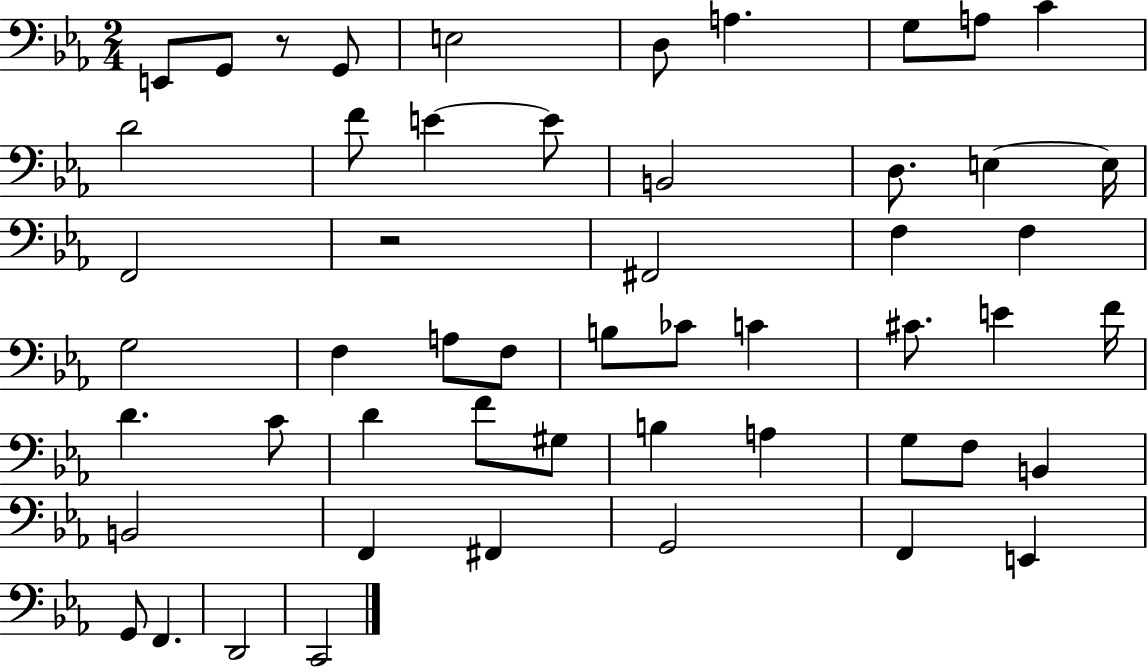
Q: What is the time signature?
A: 2/4